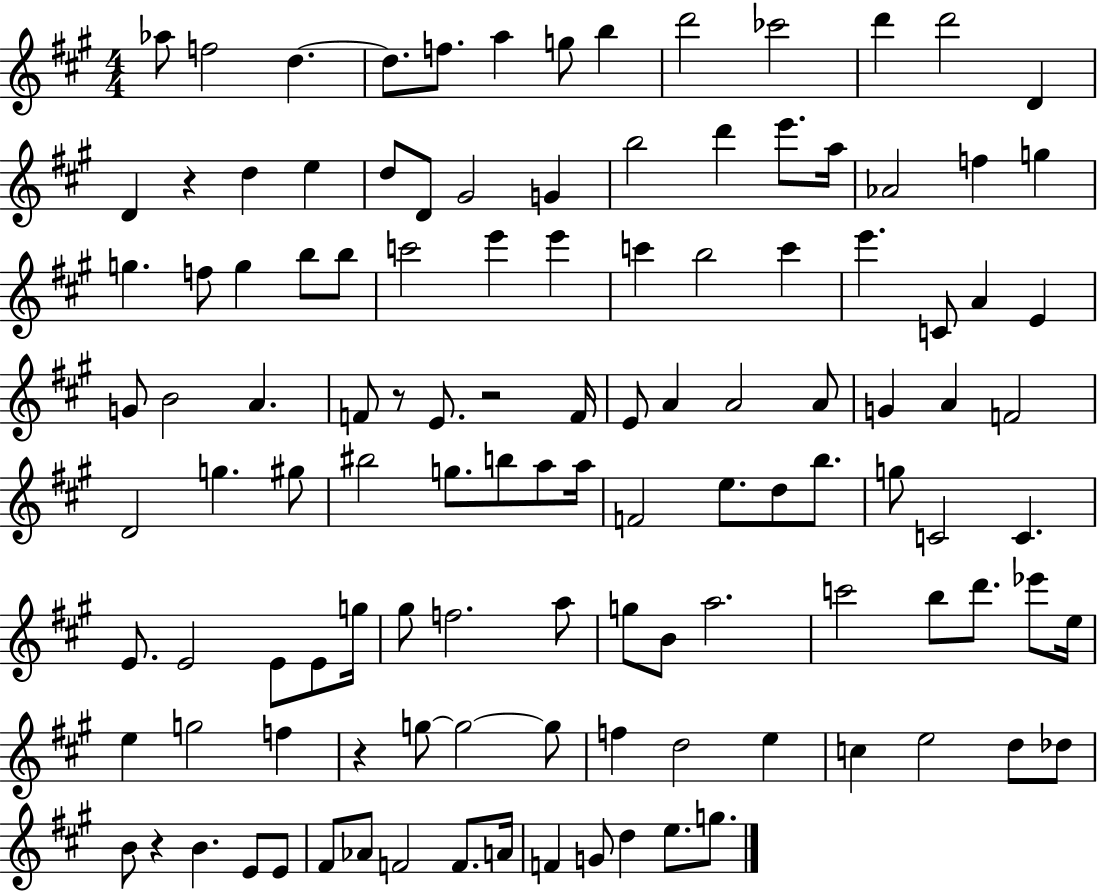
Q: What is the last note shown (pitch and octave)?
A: G5